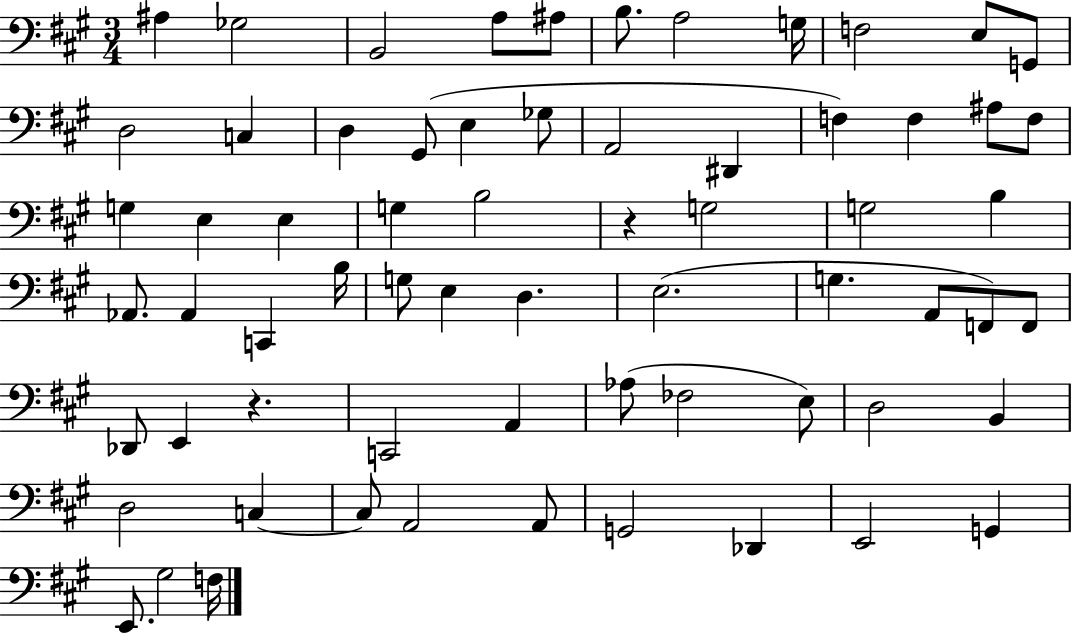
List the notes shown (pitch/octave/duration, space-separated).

A#3/q Gb3/h B2/h A3/e A#3/e B3/e. A3/h G3/s F3/h E3/e G2/e D3/h C3/q D3/q G#2/e E3/q Gb3/e A2/h D#2/q F3/q F3/q A#3/e F3/e G3/q E3/q E3/q G3/q B3/h R/q G3/h G3/h B3/q Ab2/e. Ab2/q C2/q B3/s G3/e E3/q D3/q. E3/h. G3/q. A2/e F2/e F2/e Db2/e E2/q R/q. C2/h A2/q Ab3/e Fb3/h E3/e D3/h B2/q D3/h C3/q C3/e A2/h A2/e G2/h Db2/q E2/h G2/q E2/e. G#3/h F3/s